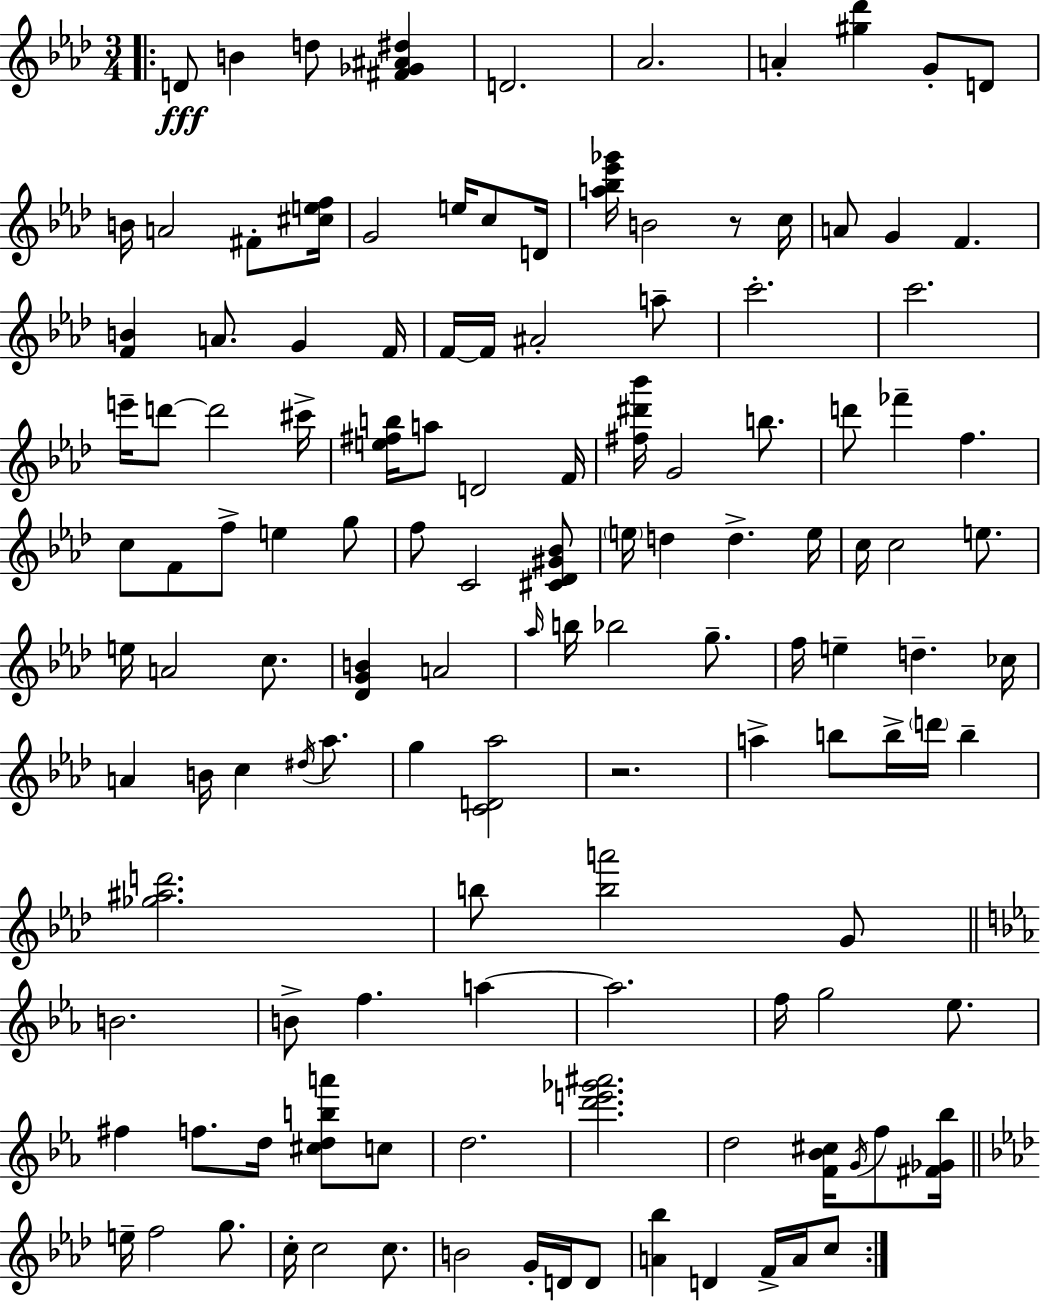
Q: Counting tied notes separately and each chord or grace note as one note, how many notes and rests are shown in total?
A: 129